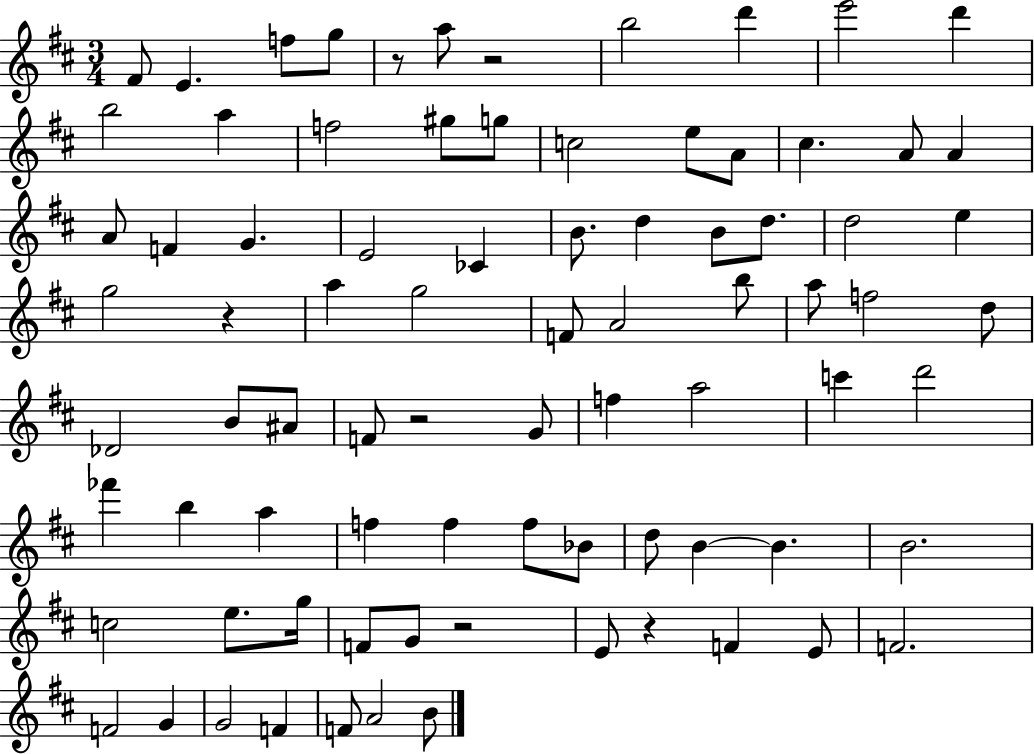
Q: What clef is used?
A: treble